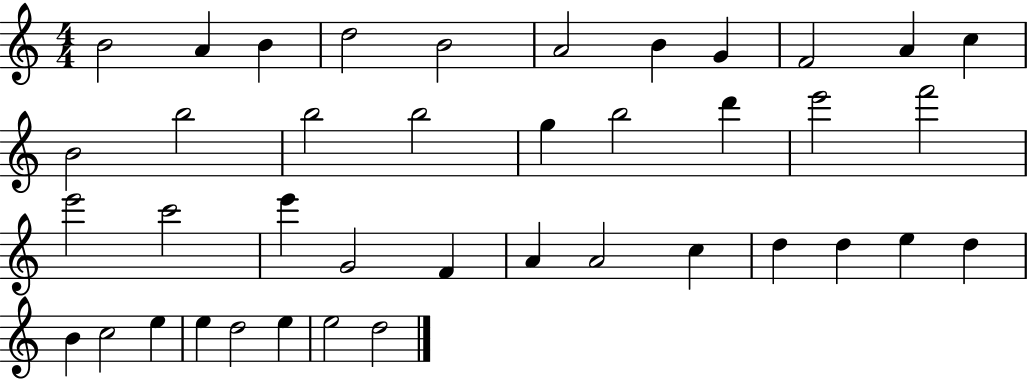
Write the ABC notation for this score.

X:1
T:
M:4/4
L:1/8
K:C
B4 A2 B2 | d4 B4 | A4 B2 G2 | F4 A2 c2 |
B4 b4 | b4 b4 | g2 b4 d'2 | e'4 f'4 |
e'4 c'4 | e'2 G4 F2 | A2 A4 c2 | d2 d2 e2 d2 |
B2 c4 e2 | e2 d4 e2 | e4 d4 |]